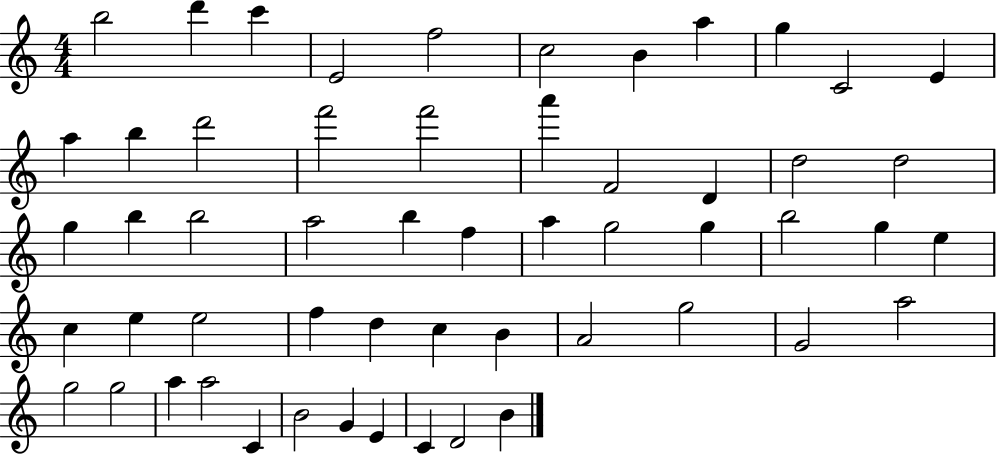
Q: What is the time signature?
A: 4/4